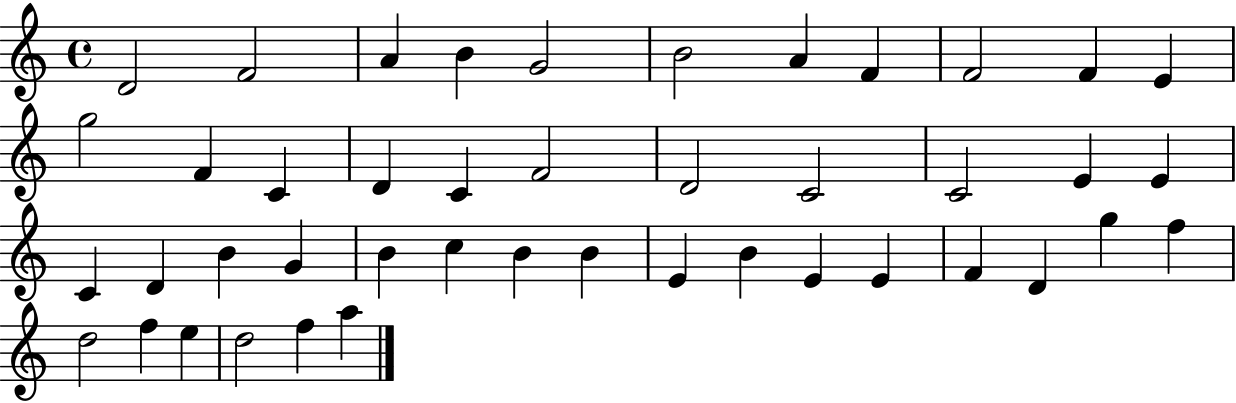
X:1
T:
M:C
L:1/8
K:C
D4 F4 | A2 B2 G4 | B4 A2 F2 | F4 F2 E2 |
g4 F2 C2 | D2 C2 F4 | D4 C4 | C4 E2 E2 |
C2 D2 B2 G2 | B2 c2 B2 B2 | E2 B2 E2 E2 | F2 D2 g2 f2 |
d4 f2 e2 | d4 f2 a2 |]